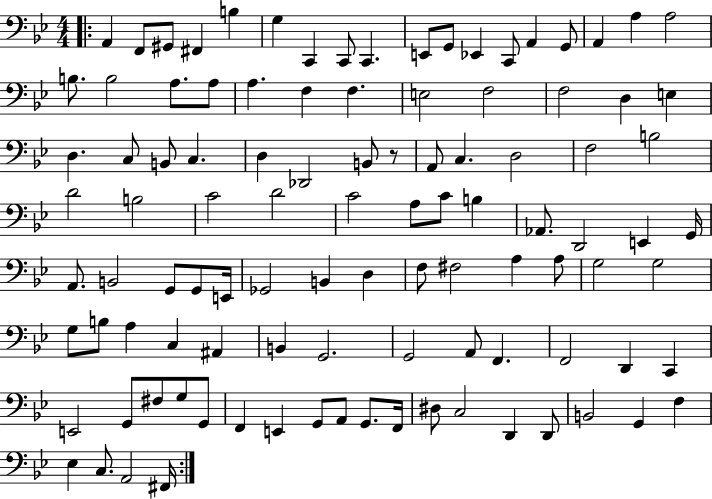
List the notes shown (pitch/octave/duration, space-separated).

A2/q F2/e G#2/e F#2/q B3/q G3/q C2/q C2/e C2/q. E2/e G2/e Eb2/q C2/e A2/q G2/e A2/q A3/q A3/h B3/e. B3/h A3/e. A3/e A3/q. F3/q F3/q. E3/h F3/h F3/h D3/q E3/q D3/q. C3/e B2/e C3/q. D3/q Db2/h B2/e R/e A2/e C3/q. D3/h F3/h B3/h D4/h B3/h C4/h D4/h C4/h A3/e C4/e B3/q Ab2/e. D2/h E2/q G2/s A2/e. B2/h G2/e G2/e E2/s Gb2/h B2/q D3/q F3/e F#3/h A3/q A3/e G3/h G3/h G3/e B3/e A3/q C3/q A#2/q B2/q G2/h. G2/h A2/e F2/q. F2/h D2/q C2/q E2/h G2/e F#3/e G3/e G2/e F2/q E2/q G2/e A2/e G2/e. F2/s D#3/e C3/h D2/q D2/e B2/h G2/q F3/q Eb3/q C3/e. A2/h F#2/s